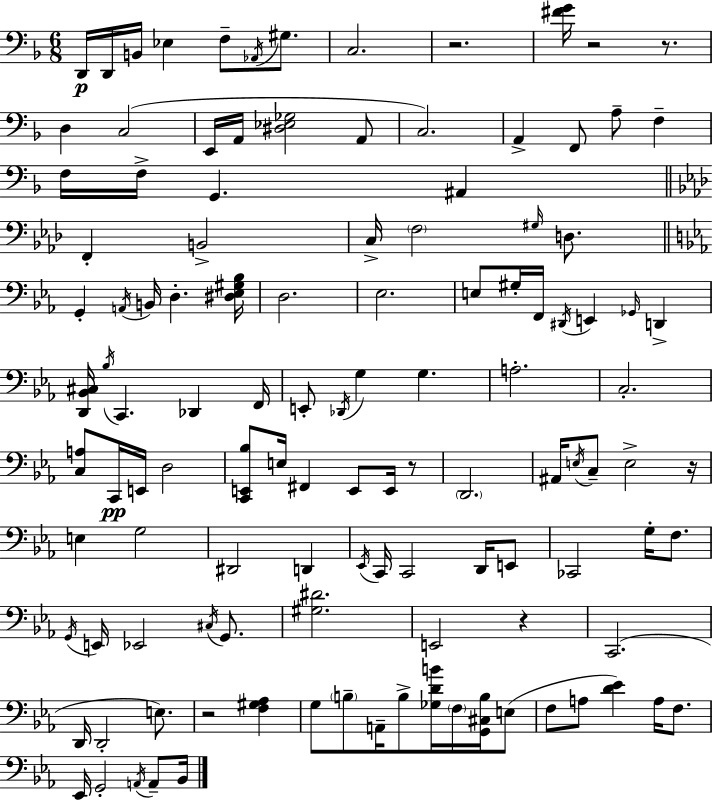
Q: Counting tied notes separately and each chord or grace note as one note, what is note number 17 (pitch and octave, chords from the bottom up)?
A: A2